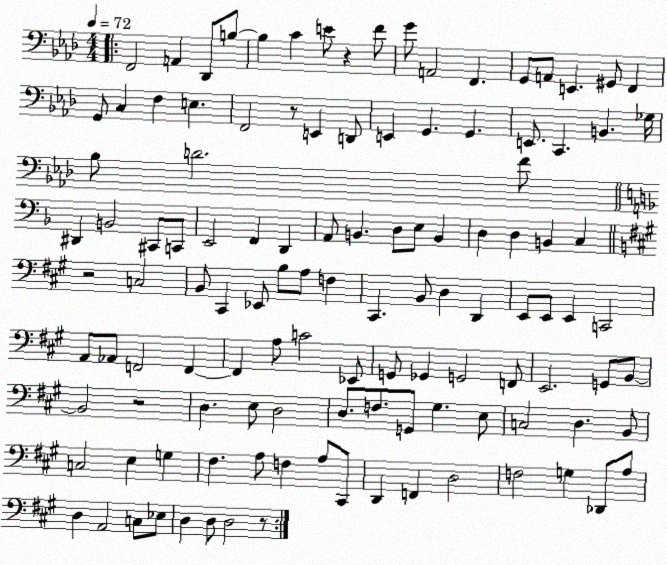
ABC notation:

X:1
T:
M:4/4
L:1/8
Q:1/4=72
K:Ab clef=bass
|: F,,4 =A,,2 D,, =B,- | =B,2 C2 =E z2 F | G =A,,4 F,,3 | G,, =A,, =E,,3 ^G,, F,,2 |
G,, C,2 F,2 =E,3 | F,,4 z =E,,2 =D,, | =E,,2 G,,3 G,,3 | =E,,3/2 C,,3 =B,,3 _G,/2 |
B, =D6 F ||
K:F clef=bass
^D,,2 =B,,4 ^C,, =C,, | E,,4 F,,2 D,,2 | A,, =B,,3 D, E, =B,,2 | D,2 D,2 =B,,2 C,2 ||
K:A clef=bass
z4 =C,4 | B,, C,,2 _E,, B, A, =F,2 | C,,3 B,, D,2 D,,2 | E,, E,, E,,2 =C,,4 |
A,, _A,, =F,,4 =F,,2- | =F,,2 A, =C4 _E,, | =G,, _G,,2 =G,,4 =F,, | E,,6 =G,, B,,- |
B,,4 z4 | D,3 E, D,4 | D,3/2 =F,3/2 =G,, ^G,3 E, | =C,4 D,3 B,, |
=C,4 E,2 =G,2 | F,3 A, =F,2 A, C,, | D,,2 =F,,2 D,4 | =F,4 =G,2 _D,, A, |
D,2 A,,4 =C, _E, | D,2 D, D,4 z :|